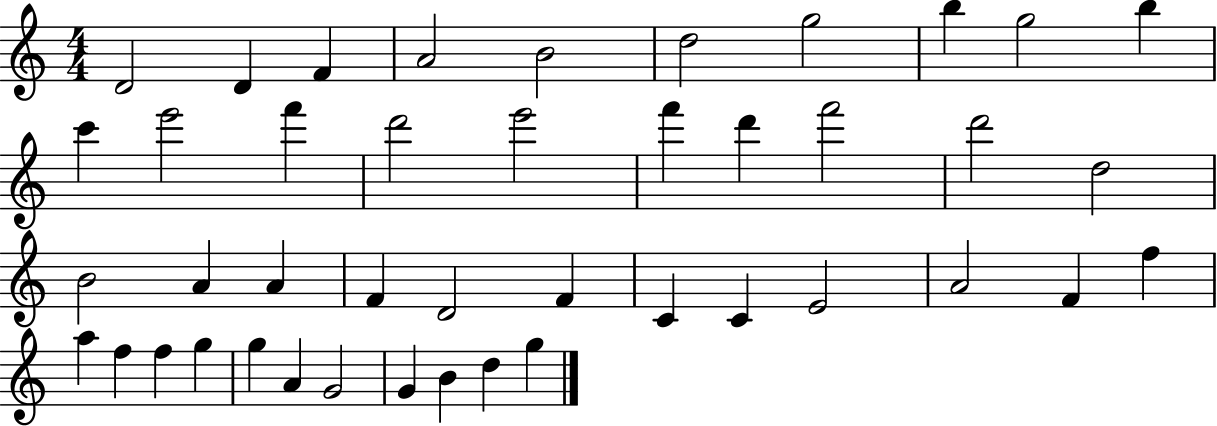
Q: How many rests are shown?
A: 0